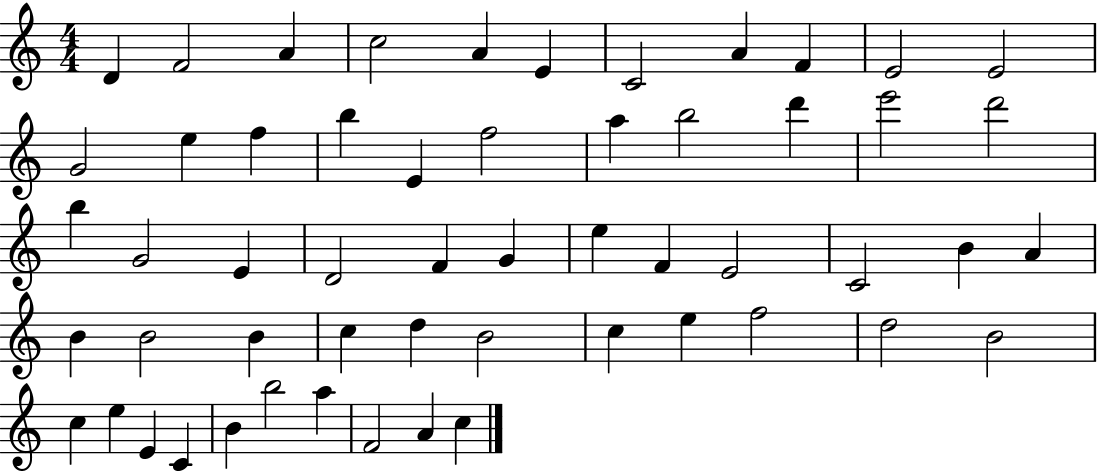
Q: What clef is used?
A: treble